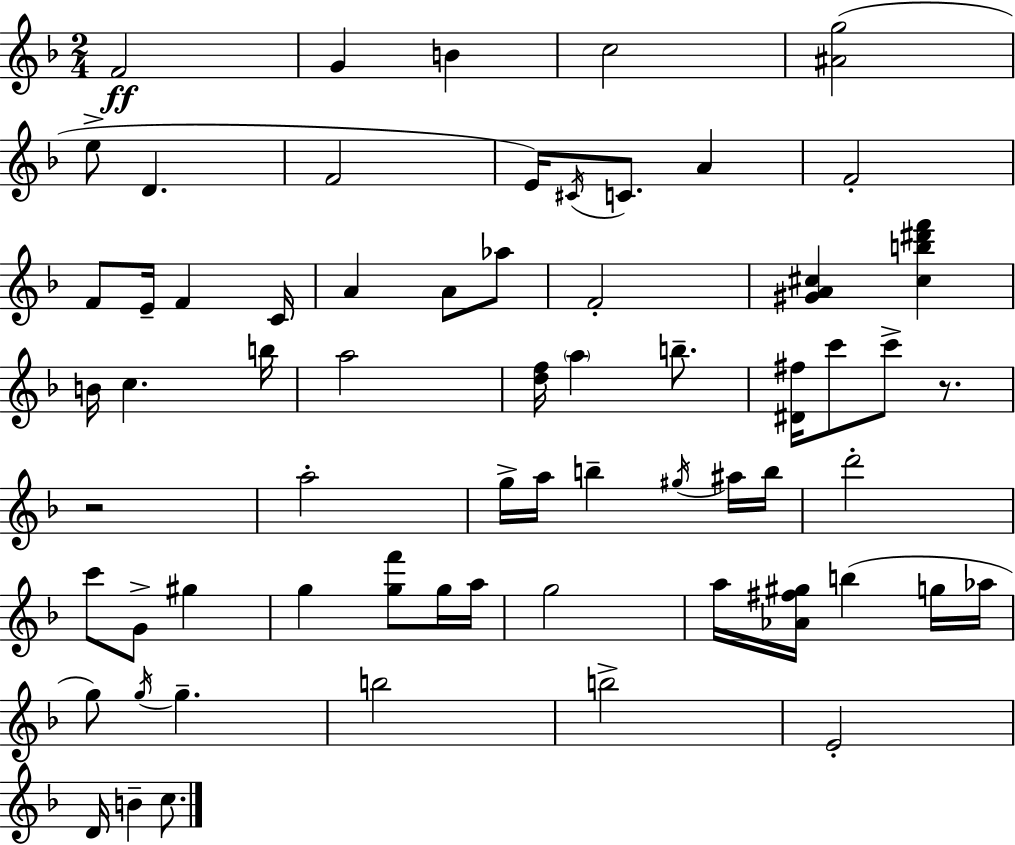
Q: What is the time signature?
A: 2/4